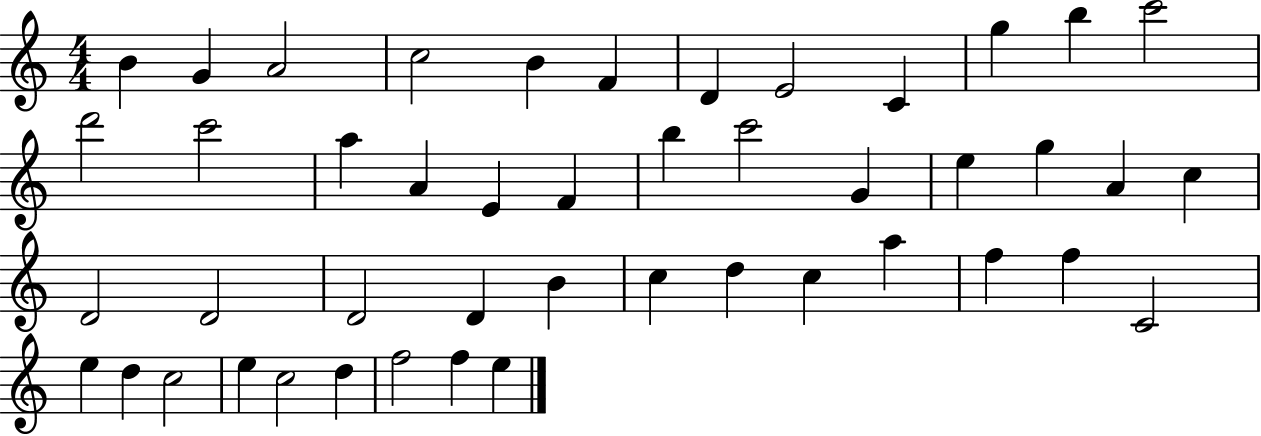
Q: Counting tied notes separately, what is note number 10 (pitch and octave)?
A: G5